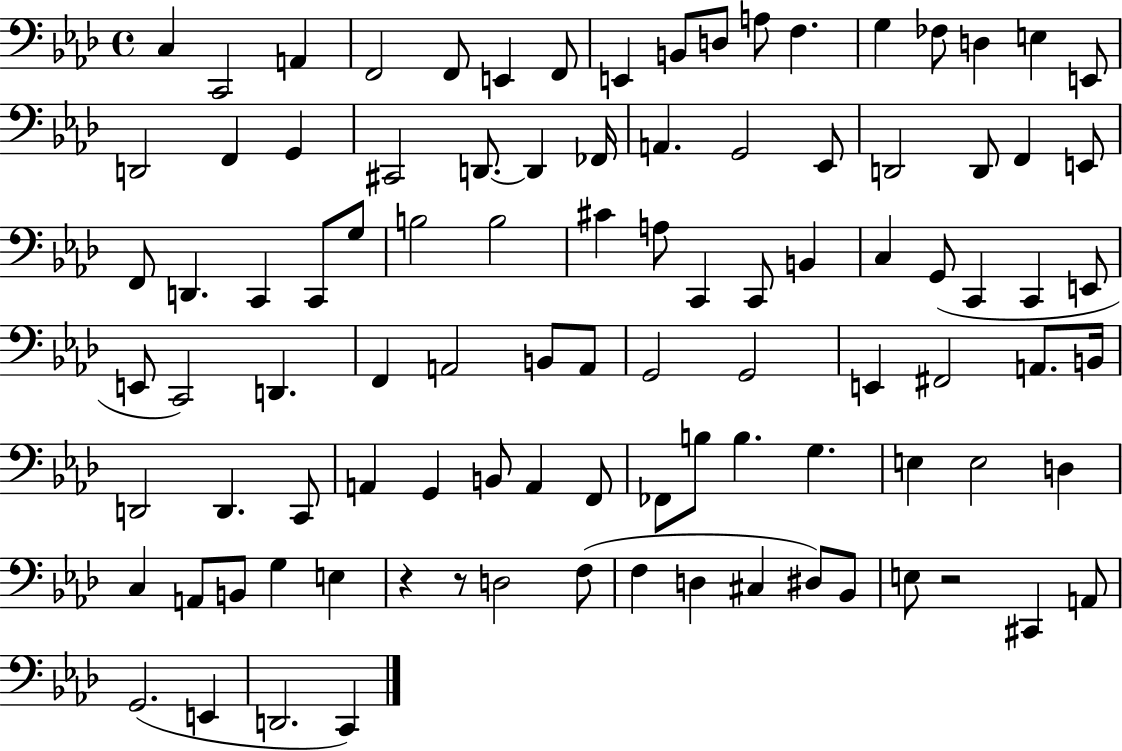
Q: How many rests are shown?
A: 3